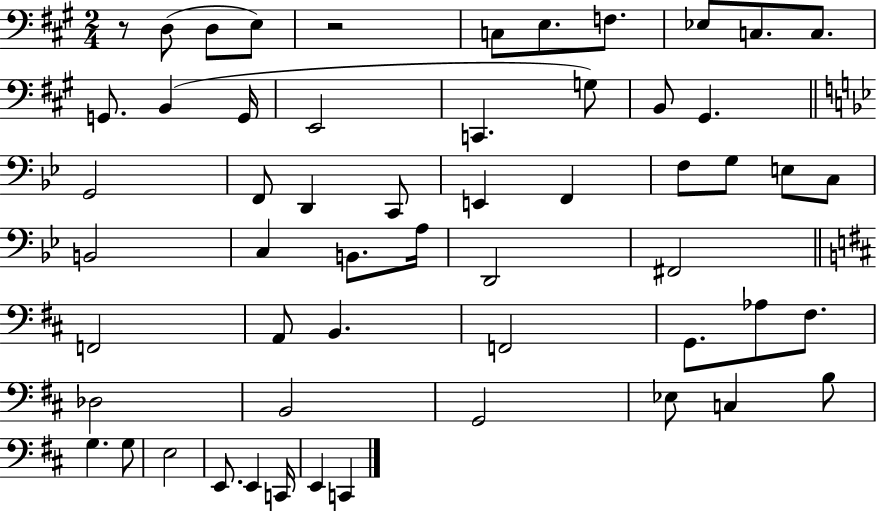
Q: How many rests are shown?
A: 2